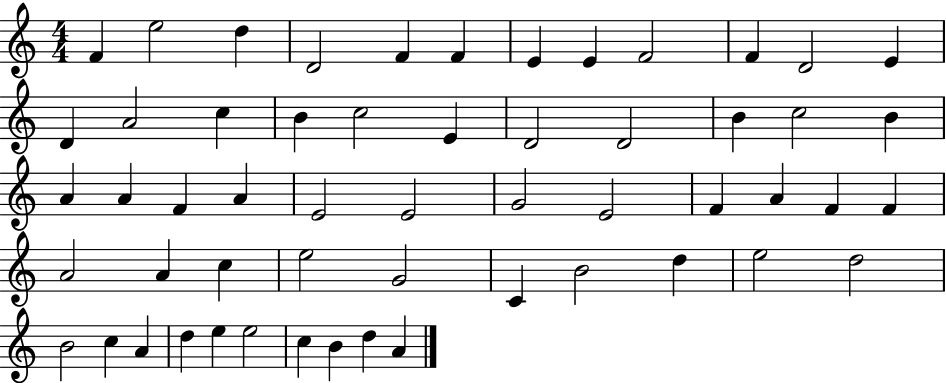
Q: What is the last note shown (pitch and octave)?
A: A4